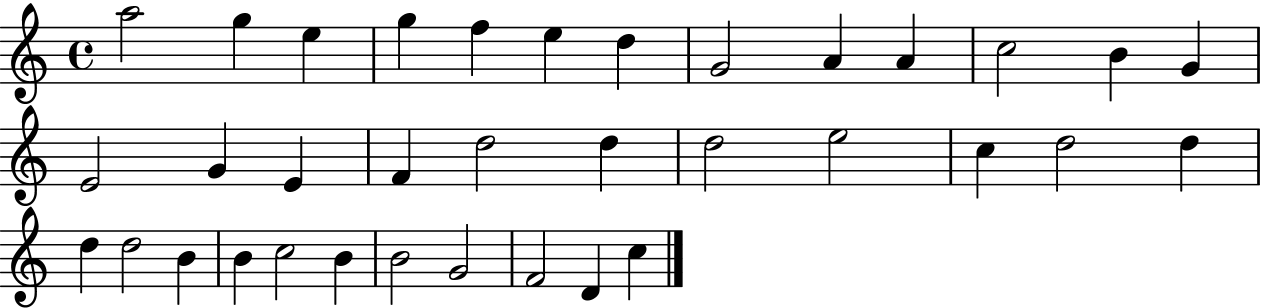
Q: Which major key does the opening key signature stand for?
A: C major